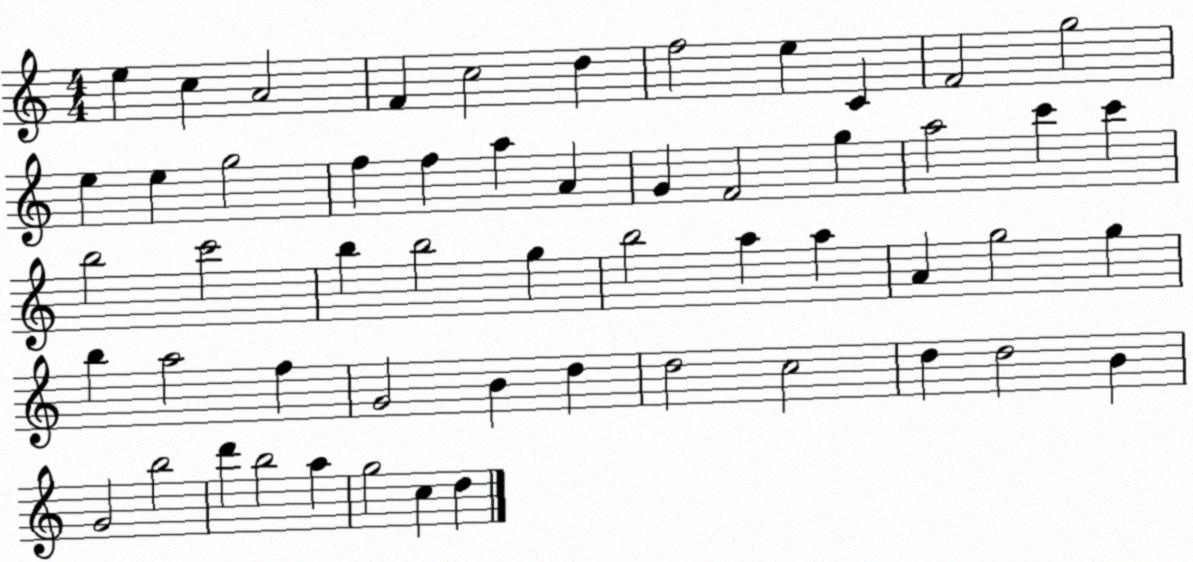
X:1
T:
M:4/4
L:1/8
K:C
e2 c2 A4 | F2 c4 d2 | f4 e2 C2 | F4 g4 |
e2 e2 g4 | f2 f2 a2 A2 | G2 F4 g2 | a4 c'2 c'2 |
b4 c'4 | b2 b4 g2 | b4 a2 a2 | A2 g4 g2 |
b2 a4 f2 | G4 B2 d2 | d4 c4 | d2 d4 B2 |
G4 b4 | d'2 b4 a2 | g4 c2 d2 |]